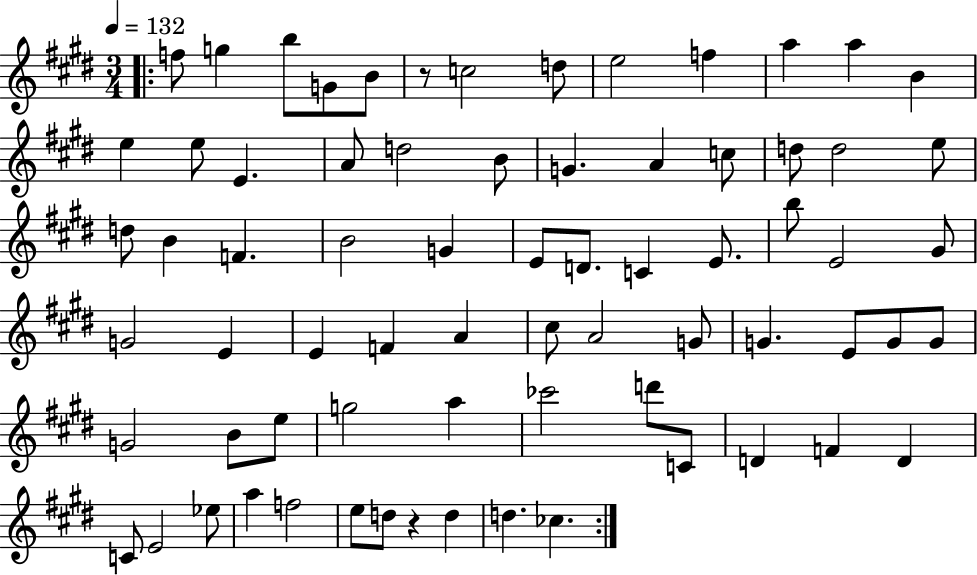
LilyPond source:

{
  \clef treble
  \numericTimeSignature
  \time 3/4
  \key e \major
  \tempo 4 = 132
  \repeat volta 2 { \bar ".|:" f''8 g''4 b''8 g'8 b'8 | r8 c''2 d''8 | e''2 f''4 | a''4 a''4 b'4 | \break e''4 e''8 e'4. | a'8 d''2 b'8 | g'4. a'4 c''8 | d''8 d''2 e''8 | \break d''8 b'4 f'4. | b'2 g'4 | e'8 d'8. c'4 e'8. | b''8 e'2 gis'8 | \break g'2 e'4 | e'4 f'4 a'4 | cis''8 a'2 g'8 | g'4. e'8 g'8 g'8 | \break g'2 b'8 e''8 | g''2 a''4 | ces'''2 d'''8 c'8 | d'4 f'4 d'4 | \break c'8 e'2 ees''8 | a''4 f''2 | e''8 d''8 r4 d''4 | d''4. ces''4. | \break }
}